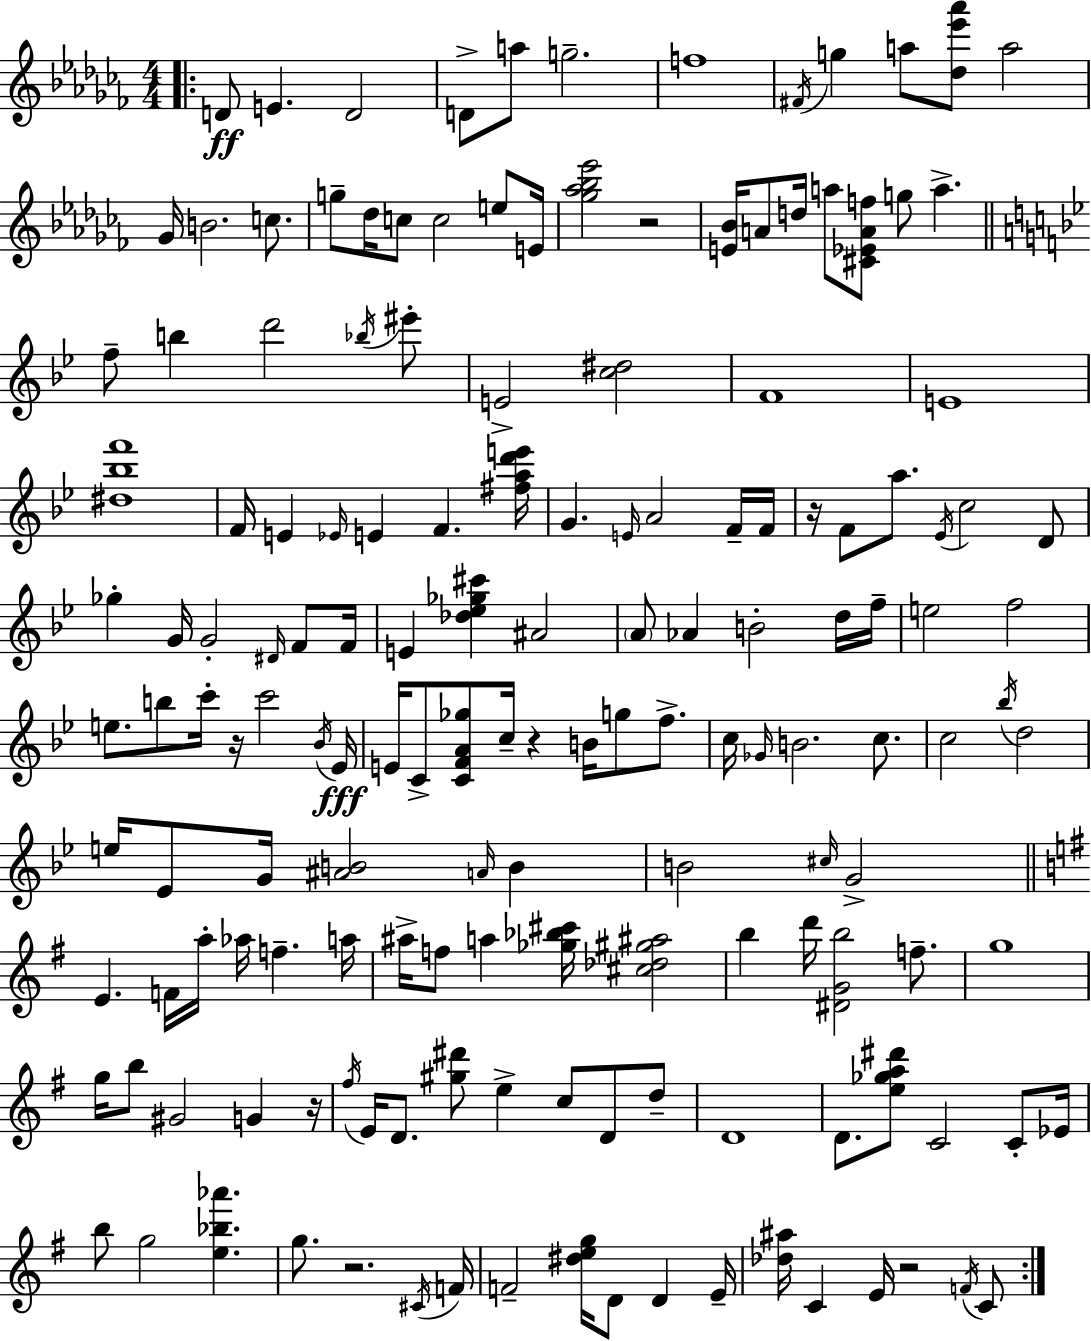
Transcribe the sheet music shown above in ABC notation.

X:1
T:
M:4/4
L:1/8
K:Abm
|: !ff!=D =E3 =D4 | !accent!=D =a !tenuto!=g6 | =f8 | {/^F/2} =g2 =a [de'_a'] =a4 |
G/2 =B6 =c3/2 | !tenuto!=g d/2 =c =c4 =e =E/2 | [gabe']4 z4 | [=EB]/2 =A =d/2 =a [^C_E=A=f] =g !accent!=a3 ||
K:Bb
!tenuto!f =b2 d'4 {/_b/2} .^e' | !accent!=E4 [c^d]4 | F8 | =E8 |
[^dbf']8 | F/2 =E2 {_E/2} =E2 F3 [^fad'=e']/2 | G3 {=E/2} A4 !tenuto!F/2 F/2 | z/2 F a3/2 {/E/2} c4 D |
._g2 =G/2 .=G4 {^D/2} F F/2 | =E2 [_d_e_g^c']2 ^A4 | A _A2 .=B4 d/2 !tenuto!f/2 | =e4 f4 |
=e3/2 =b .c'/2 z/2 c'4 {/_B/2} !fff!_E/2 | =E/2 !accent!C [CFA_g] !tenuto!c/2 z2 =B/2 =g !accent!f3/2 | c/2 {_G/2} =B6 c3/2 | c4 {/b/2} d4 |
=e/2 _E G/2 [^A=B]4 {=A/2} =B2 | =B4 {^c/2} !accent!G4 ||
K:G
E3 =F/2 .a/2 _a/2 !tenuto!=f3 =a/2 | !accent!^a/2 =f =a2 [_g_b^c']/2 [^c_d^g^a]4 | b2 d'/2 [^DGb]4 !tenuto!=f3/2 | g8 |
g/2 b ^G4 =G2 z/2 | {/f/2} E/2 D3/2 [^g^d'] !accent!e2 c =D !tenuto!=d | D8 | D3/2 [e_ga^d'] C4 .C _E/2 |
b g4 [e_b_a']3 | g3/2 z6 {/^C/2} =F/2 | !tenuto!=F4 [^deg]/2 =D =D2 !tenuto!E/2 | [_d^a]/2 C2 E/2 z4 {/=F/2} C :|